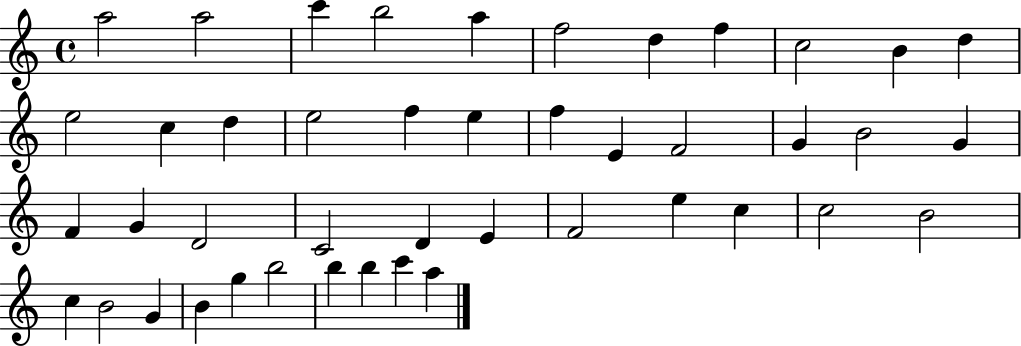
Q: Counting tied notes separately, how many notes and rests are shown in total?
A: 44